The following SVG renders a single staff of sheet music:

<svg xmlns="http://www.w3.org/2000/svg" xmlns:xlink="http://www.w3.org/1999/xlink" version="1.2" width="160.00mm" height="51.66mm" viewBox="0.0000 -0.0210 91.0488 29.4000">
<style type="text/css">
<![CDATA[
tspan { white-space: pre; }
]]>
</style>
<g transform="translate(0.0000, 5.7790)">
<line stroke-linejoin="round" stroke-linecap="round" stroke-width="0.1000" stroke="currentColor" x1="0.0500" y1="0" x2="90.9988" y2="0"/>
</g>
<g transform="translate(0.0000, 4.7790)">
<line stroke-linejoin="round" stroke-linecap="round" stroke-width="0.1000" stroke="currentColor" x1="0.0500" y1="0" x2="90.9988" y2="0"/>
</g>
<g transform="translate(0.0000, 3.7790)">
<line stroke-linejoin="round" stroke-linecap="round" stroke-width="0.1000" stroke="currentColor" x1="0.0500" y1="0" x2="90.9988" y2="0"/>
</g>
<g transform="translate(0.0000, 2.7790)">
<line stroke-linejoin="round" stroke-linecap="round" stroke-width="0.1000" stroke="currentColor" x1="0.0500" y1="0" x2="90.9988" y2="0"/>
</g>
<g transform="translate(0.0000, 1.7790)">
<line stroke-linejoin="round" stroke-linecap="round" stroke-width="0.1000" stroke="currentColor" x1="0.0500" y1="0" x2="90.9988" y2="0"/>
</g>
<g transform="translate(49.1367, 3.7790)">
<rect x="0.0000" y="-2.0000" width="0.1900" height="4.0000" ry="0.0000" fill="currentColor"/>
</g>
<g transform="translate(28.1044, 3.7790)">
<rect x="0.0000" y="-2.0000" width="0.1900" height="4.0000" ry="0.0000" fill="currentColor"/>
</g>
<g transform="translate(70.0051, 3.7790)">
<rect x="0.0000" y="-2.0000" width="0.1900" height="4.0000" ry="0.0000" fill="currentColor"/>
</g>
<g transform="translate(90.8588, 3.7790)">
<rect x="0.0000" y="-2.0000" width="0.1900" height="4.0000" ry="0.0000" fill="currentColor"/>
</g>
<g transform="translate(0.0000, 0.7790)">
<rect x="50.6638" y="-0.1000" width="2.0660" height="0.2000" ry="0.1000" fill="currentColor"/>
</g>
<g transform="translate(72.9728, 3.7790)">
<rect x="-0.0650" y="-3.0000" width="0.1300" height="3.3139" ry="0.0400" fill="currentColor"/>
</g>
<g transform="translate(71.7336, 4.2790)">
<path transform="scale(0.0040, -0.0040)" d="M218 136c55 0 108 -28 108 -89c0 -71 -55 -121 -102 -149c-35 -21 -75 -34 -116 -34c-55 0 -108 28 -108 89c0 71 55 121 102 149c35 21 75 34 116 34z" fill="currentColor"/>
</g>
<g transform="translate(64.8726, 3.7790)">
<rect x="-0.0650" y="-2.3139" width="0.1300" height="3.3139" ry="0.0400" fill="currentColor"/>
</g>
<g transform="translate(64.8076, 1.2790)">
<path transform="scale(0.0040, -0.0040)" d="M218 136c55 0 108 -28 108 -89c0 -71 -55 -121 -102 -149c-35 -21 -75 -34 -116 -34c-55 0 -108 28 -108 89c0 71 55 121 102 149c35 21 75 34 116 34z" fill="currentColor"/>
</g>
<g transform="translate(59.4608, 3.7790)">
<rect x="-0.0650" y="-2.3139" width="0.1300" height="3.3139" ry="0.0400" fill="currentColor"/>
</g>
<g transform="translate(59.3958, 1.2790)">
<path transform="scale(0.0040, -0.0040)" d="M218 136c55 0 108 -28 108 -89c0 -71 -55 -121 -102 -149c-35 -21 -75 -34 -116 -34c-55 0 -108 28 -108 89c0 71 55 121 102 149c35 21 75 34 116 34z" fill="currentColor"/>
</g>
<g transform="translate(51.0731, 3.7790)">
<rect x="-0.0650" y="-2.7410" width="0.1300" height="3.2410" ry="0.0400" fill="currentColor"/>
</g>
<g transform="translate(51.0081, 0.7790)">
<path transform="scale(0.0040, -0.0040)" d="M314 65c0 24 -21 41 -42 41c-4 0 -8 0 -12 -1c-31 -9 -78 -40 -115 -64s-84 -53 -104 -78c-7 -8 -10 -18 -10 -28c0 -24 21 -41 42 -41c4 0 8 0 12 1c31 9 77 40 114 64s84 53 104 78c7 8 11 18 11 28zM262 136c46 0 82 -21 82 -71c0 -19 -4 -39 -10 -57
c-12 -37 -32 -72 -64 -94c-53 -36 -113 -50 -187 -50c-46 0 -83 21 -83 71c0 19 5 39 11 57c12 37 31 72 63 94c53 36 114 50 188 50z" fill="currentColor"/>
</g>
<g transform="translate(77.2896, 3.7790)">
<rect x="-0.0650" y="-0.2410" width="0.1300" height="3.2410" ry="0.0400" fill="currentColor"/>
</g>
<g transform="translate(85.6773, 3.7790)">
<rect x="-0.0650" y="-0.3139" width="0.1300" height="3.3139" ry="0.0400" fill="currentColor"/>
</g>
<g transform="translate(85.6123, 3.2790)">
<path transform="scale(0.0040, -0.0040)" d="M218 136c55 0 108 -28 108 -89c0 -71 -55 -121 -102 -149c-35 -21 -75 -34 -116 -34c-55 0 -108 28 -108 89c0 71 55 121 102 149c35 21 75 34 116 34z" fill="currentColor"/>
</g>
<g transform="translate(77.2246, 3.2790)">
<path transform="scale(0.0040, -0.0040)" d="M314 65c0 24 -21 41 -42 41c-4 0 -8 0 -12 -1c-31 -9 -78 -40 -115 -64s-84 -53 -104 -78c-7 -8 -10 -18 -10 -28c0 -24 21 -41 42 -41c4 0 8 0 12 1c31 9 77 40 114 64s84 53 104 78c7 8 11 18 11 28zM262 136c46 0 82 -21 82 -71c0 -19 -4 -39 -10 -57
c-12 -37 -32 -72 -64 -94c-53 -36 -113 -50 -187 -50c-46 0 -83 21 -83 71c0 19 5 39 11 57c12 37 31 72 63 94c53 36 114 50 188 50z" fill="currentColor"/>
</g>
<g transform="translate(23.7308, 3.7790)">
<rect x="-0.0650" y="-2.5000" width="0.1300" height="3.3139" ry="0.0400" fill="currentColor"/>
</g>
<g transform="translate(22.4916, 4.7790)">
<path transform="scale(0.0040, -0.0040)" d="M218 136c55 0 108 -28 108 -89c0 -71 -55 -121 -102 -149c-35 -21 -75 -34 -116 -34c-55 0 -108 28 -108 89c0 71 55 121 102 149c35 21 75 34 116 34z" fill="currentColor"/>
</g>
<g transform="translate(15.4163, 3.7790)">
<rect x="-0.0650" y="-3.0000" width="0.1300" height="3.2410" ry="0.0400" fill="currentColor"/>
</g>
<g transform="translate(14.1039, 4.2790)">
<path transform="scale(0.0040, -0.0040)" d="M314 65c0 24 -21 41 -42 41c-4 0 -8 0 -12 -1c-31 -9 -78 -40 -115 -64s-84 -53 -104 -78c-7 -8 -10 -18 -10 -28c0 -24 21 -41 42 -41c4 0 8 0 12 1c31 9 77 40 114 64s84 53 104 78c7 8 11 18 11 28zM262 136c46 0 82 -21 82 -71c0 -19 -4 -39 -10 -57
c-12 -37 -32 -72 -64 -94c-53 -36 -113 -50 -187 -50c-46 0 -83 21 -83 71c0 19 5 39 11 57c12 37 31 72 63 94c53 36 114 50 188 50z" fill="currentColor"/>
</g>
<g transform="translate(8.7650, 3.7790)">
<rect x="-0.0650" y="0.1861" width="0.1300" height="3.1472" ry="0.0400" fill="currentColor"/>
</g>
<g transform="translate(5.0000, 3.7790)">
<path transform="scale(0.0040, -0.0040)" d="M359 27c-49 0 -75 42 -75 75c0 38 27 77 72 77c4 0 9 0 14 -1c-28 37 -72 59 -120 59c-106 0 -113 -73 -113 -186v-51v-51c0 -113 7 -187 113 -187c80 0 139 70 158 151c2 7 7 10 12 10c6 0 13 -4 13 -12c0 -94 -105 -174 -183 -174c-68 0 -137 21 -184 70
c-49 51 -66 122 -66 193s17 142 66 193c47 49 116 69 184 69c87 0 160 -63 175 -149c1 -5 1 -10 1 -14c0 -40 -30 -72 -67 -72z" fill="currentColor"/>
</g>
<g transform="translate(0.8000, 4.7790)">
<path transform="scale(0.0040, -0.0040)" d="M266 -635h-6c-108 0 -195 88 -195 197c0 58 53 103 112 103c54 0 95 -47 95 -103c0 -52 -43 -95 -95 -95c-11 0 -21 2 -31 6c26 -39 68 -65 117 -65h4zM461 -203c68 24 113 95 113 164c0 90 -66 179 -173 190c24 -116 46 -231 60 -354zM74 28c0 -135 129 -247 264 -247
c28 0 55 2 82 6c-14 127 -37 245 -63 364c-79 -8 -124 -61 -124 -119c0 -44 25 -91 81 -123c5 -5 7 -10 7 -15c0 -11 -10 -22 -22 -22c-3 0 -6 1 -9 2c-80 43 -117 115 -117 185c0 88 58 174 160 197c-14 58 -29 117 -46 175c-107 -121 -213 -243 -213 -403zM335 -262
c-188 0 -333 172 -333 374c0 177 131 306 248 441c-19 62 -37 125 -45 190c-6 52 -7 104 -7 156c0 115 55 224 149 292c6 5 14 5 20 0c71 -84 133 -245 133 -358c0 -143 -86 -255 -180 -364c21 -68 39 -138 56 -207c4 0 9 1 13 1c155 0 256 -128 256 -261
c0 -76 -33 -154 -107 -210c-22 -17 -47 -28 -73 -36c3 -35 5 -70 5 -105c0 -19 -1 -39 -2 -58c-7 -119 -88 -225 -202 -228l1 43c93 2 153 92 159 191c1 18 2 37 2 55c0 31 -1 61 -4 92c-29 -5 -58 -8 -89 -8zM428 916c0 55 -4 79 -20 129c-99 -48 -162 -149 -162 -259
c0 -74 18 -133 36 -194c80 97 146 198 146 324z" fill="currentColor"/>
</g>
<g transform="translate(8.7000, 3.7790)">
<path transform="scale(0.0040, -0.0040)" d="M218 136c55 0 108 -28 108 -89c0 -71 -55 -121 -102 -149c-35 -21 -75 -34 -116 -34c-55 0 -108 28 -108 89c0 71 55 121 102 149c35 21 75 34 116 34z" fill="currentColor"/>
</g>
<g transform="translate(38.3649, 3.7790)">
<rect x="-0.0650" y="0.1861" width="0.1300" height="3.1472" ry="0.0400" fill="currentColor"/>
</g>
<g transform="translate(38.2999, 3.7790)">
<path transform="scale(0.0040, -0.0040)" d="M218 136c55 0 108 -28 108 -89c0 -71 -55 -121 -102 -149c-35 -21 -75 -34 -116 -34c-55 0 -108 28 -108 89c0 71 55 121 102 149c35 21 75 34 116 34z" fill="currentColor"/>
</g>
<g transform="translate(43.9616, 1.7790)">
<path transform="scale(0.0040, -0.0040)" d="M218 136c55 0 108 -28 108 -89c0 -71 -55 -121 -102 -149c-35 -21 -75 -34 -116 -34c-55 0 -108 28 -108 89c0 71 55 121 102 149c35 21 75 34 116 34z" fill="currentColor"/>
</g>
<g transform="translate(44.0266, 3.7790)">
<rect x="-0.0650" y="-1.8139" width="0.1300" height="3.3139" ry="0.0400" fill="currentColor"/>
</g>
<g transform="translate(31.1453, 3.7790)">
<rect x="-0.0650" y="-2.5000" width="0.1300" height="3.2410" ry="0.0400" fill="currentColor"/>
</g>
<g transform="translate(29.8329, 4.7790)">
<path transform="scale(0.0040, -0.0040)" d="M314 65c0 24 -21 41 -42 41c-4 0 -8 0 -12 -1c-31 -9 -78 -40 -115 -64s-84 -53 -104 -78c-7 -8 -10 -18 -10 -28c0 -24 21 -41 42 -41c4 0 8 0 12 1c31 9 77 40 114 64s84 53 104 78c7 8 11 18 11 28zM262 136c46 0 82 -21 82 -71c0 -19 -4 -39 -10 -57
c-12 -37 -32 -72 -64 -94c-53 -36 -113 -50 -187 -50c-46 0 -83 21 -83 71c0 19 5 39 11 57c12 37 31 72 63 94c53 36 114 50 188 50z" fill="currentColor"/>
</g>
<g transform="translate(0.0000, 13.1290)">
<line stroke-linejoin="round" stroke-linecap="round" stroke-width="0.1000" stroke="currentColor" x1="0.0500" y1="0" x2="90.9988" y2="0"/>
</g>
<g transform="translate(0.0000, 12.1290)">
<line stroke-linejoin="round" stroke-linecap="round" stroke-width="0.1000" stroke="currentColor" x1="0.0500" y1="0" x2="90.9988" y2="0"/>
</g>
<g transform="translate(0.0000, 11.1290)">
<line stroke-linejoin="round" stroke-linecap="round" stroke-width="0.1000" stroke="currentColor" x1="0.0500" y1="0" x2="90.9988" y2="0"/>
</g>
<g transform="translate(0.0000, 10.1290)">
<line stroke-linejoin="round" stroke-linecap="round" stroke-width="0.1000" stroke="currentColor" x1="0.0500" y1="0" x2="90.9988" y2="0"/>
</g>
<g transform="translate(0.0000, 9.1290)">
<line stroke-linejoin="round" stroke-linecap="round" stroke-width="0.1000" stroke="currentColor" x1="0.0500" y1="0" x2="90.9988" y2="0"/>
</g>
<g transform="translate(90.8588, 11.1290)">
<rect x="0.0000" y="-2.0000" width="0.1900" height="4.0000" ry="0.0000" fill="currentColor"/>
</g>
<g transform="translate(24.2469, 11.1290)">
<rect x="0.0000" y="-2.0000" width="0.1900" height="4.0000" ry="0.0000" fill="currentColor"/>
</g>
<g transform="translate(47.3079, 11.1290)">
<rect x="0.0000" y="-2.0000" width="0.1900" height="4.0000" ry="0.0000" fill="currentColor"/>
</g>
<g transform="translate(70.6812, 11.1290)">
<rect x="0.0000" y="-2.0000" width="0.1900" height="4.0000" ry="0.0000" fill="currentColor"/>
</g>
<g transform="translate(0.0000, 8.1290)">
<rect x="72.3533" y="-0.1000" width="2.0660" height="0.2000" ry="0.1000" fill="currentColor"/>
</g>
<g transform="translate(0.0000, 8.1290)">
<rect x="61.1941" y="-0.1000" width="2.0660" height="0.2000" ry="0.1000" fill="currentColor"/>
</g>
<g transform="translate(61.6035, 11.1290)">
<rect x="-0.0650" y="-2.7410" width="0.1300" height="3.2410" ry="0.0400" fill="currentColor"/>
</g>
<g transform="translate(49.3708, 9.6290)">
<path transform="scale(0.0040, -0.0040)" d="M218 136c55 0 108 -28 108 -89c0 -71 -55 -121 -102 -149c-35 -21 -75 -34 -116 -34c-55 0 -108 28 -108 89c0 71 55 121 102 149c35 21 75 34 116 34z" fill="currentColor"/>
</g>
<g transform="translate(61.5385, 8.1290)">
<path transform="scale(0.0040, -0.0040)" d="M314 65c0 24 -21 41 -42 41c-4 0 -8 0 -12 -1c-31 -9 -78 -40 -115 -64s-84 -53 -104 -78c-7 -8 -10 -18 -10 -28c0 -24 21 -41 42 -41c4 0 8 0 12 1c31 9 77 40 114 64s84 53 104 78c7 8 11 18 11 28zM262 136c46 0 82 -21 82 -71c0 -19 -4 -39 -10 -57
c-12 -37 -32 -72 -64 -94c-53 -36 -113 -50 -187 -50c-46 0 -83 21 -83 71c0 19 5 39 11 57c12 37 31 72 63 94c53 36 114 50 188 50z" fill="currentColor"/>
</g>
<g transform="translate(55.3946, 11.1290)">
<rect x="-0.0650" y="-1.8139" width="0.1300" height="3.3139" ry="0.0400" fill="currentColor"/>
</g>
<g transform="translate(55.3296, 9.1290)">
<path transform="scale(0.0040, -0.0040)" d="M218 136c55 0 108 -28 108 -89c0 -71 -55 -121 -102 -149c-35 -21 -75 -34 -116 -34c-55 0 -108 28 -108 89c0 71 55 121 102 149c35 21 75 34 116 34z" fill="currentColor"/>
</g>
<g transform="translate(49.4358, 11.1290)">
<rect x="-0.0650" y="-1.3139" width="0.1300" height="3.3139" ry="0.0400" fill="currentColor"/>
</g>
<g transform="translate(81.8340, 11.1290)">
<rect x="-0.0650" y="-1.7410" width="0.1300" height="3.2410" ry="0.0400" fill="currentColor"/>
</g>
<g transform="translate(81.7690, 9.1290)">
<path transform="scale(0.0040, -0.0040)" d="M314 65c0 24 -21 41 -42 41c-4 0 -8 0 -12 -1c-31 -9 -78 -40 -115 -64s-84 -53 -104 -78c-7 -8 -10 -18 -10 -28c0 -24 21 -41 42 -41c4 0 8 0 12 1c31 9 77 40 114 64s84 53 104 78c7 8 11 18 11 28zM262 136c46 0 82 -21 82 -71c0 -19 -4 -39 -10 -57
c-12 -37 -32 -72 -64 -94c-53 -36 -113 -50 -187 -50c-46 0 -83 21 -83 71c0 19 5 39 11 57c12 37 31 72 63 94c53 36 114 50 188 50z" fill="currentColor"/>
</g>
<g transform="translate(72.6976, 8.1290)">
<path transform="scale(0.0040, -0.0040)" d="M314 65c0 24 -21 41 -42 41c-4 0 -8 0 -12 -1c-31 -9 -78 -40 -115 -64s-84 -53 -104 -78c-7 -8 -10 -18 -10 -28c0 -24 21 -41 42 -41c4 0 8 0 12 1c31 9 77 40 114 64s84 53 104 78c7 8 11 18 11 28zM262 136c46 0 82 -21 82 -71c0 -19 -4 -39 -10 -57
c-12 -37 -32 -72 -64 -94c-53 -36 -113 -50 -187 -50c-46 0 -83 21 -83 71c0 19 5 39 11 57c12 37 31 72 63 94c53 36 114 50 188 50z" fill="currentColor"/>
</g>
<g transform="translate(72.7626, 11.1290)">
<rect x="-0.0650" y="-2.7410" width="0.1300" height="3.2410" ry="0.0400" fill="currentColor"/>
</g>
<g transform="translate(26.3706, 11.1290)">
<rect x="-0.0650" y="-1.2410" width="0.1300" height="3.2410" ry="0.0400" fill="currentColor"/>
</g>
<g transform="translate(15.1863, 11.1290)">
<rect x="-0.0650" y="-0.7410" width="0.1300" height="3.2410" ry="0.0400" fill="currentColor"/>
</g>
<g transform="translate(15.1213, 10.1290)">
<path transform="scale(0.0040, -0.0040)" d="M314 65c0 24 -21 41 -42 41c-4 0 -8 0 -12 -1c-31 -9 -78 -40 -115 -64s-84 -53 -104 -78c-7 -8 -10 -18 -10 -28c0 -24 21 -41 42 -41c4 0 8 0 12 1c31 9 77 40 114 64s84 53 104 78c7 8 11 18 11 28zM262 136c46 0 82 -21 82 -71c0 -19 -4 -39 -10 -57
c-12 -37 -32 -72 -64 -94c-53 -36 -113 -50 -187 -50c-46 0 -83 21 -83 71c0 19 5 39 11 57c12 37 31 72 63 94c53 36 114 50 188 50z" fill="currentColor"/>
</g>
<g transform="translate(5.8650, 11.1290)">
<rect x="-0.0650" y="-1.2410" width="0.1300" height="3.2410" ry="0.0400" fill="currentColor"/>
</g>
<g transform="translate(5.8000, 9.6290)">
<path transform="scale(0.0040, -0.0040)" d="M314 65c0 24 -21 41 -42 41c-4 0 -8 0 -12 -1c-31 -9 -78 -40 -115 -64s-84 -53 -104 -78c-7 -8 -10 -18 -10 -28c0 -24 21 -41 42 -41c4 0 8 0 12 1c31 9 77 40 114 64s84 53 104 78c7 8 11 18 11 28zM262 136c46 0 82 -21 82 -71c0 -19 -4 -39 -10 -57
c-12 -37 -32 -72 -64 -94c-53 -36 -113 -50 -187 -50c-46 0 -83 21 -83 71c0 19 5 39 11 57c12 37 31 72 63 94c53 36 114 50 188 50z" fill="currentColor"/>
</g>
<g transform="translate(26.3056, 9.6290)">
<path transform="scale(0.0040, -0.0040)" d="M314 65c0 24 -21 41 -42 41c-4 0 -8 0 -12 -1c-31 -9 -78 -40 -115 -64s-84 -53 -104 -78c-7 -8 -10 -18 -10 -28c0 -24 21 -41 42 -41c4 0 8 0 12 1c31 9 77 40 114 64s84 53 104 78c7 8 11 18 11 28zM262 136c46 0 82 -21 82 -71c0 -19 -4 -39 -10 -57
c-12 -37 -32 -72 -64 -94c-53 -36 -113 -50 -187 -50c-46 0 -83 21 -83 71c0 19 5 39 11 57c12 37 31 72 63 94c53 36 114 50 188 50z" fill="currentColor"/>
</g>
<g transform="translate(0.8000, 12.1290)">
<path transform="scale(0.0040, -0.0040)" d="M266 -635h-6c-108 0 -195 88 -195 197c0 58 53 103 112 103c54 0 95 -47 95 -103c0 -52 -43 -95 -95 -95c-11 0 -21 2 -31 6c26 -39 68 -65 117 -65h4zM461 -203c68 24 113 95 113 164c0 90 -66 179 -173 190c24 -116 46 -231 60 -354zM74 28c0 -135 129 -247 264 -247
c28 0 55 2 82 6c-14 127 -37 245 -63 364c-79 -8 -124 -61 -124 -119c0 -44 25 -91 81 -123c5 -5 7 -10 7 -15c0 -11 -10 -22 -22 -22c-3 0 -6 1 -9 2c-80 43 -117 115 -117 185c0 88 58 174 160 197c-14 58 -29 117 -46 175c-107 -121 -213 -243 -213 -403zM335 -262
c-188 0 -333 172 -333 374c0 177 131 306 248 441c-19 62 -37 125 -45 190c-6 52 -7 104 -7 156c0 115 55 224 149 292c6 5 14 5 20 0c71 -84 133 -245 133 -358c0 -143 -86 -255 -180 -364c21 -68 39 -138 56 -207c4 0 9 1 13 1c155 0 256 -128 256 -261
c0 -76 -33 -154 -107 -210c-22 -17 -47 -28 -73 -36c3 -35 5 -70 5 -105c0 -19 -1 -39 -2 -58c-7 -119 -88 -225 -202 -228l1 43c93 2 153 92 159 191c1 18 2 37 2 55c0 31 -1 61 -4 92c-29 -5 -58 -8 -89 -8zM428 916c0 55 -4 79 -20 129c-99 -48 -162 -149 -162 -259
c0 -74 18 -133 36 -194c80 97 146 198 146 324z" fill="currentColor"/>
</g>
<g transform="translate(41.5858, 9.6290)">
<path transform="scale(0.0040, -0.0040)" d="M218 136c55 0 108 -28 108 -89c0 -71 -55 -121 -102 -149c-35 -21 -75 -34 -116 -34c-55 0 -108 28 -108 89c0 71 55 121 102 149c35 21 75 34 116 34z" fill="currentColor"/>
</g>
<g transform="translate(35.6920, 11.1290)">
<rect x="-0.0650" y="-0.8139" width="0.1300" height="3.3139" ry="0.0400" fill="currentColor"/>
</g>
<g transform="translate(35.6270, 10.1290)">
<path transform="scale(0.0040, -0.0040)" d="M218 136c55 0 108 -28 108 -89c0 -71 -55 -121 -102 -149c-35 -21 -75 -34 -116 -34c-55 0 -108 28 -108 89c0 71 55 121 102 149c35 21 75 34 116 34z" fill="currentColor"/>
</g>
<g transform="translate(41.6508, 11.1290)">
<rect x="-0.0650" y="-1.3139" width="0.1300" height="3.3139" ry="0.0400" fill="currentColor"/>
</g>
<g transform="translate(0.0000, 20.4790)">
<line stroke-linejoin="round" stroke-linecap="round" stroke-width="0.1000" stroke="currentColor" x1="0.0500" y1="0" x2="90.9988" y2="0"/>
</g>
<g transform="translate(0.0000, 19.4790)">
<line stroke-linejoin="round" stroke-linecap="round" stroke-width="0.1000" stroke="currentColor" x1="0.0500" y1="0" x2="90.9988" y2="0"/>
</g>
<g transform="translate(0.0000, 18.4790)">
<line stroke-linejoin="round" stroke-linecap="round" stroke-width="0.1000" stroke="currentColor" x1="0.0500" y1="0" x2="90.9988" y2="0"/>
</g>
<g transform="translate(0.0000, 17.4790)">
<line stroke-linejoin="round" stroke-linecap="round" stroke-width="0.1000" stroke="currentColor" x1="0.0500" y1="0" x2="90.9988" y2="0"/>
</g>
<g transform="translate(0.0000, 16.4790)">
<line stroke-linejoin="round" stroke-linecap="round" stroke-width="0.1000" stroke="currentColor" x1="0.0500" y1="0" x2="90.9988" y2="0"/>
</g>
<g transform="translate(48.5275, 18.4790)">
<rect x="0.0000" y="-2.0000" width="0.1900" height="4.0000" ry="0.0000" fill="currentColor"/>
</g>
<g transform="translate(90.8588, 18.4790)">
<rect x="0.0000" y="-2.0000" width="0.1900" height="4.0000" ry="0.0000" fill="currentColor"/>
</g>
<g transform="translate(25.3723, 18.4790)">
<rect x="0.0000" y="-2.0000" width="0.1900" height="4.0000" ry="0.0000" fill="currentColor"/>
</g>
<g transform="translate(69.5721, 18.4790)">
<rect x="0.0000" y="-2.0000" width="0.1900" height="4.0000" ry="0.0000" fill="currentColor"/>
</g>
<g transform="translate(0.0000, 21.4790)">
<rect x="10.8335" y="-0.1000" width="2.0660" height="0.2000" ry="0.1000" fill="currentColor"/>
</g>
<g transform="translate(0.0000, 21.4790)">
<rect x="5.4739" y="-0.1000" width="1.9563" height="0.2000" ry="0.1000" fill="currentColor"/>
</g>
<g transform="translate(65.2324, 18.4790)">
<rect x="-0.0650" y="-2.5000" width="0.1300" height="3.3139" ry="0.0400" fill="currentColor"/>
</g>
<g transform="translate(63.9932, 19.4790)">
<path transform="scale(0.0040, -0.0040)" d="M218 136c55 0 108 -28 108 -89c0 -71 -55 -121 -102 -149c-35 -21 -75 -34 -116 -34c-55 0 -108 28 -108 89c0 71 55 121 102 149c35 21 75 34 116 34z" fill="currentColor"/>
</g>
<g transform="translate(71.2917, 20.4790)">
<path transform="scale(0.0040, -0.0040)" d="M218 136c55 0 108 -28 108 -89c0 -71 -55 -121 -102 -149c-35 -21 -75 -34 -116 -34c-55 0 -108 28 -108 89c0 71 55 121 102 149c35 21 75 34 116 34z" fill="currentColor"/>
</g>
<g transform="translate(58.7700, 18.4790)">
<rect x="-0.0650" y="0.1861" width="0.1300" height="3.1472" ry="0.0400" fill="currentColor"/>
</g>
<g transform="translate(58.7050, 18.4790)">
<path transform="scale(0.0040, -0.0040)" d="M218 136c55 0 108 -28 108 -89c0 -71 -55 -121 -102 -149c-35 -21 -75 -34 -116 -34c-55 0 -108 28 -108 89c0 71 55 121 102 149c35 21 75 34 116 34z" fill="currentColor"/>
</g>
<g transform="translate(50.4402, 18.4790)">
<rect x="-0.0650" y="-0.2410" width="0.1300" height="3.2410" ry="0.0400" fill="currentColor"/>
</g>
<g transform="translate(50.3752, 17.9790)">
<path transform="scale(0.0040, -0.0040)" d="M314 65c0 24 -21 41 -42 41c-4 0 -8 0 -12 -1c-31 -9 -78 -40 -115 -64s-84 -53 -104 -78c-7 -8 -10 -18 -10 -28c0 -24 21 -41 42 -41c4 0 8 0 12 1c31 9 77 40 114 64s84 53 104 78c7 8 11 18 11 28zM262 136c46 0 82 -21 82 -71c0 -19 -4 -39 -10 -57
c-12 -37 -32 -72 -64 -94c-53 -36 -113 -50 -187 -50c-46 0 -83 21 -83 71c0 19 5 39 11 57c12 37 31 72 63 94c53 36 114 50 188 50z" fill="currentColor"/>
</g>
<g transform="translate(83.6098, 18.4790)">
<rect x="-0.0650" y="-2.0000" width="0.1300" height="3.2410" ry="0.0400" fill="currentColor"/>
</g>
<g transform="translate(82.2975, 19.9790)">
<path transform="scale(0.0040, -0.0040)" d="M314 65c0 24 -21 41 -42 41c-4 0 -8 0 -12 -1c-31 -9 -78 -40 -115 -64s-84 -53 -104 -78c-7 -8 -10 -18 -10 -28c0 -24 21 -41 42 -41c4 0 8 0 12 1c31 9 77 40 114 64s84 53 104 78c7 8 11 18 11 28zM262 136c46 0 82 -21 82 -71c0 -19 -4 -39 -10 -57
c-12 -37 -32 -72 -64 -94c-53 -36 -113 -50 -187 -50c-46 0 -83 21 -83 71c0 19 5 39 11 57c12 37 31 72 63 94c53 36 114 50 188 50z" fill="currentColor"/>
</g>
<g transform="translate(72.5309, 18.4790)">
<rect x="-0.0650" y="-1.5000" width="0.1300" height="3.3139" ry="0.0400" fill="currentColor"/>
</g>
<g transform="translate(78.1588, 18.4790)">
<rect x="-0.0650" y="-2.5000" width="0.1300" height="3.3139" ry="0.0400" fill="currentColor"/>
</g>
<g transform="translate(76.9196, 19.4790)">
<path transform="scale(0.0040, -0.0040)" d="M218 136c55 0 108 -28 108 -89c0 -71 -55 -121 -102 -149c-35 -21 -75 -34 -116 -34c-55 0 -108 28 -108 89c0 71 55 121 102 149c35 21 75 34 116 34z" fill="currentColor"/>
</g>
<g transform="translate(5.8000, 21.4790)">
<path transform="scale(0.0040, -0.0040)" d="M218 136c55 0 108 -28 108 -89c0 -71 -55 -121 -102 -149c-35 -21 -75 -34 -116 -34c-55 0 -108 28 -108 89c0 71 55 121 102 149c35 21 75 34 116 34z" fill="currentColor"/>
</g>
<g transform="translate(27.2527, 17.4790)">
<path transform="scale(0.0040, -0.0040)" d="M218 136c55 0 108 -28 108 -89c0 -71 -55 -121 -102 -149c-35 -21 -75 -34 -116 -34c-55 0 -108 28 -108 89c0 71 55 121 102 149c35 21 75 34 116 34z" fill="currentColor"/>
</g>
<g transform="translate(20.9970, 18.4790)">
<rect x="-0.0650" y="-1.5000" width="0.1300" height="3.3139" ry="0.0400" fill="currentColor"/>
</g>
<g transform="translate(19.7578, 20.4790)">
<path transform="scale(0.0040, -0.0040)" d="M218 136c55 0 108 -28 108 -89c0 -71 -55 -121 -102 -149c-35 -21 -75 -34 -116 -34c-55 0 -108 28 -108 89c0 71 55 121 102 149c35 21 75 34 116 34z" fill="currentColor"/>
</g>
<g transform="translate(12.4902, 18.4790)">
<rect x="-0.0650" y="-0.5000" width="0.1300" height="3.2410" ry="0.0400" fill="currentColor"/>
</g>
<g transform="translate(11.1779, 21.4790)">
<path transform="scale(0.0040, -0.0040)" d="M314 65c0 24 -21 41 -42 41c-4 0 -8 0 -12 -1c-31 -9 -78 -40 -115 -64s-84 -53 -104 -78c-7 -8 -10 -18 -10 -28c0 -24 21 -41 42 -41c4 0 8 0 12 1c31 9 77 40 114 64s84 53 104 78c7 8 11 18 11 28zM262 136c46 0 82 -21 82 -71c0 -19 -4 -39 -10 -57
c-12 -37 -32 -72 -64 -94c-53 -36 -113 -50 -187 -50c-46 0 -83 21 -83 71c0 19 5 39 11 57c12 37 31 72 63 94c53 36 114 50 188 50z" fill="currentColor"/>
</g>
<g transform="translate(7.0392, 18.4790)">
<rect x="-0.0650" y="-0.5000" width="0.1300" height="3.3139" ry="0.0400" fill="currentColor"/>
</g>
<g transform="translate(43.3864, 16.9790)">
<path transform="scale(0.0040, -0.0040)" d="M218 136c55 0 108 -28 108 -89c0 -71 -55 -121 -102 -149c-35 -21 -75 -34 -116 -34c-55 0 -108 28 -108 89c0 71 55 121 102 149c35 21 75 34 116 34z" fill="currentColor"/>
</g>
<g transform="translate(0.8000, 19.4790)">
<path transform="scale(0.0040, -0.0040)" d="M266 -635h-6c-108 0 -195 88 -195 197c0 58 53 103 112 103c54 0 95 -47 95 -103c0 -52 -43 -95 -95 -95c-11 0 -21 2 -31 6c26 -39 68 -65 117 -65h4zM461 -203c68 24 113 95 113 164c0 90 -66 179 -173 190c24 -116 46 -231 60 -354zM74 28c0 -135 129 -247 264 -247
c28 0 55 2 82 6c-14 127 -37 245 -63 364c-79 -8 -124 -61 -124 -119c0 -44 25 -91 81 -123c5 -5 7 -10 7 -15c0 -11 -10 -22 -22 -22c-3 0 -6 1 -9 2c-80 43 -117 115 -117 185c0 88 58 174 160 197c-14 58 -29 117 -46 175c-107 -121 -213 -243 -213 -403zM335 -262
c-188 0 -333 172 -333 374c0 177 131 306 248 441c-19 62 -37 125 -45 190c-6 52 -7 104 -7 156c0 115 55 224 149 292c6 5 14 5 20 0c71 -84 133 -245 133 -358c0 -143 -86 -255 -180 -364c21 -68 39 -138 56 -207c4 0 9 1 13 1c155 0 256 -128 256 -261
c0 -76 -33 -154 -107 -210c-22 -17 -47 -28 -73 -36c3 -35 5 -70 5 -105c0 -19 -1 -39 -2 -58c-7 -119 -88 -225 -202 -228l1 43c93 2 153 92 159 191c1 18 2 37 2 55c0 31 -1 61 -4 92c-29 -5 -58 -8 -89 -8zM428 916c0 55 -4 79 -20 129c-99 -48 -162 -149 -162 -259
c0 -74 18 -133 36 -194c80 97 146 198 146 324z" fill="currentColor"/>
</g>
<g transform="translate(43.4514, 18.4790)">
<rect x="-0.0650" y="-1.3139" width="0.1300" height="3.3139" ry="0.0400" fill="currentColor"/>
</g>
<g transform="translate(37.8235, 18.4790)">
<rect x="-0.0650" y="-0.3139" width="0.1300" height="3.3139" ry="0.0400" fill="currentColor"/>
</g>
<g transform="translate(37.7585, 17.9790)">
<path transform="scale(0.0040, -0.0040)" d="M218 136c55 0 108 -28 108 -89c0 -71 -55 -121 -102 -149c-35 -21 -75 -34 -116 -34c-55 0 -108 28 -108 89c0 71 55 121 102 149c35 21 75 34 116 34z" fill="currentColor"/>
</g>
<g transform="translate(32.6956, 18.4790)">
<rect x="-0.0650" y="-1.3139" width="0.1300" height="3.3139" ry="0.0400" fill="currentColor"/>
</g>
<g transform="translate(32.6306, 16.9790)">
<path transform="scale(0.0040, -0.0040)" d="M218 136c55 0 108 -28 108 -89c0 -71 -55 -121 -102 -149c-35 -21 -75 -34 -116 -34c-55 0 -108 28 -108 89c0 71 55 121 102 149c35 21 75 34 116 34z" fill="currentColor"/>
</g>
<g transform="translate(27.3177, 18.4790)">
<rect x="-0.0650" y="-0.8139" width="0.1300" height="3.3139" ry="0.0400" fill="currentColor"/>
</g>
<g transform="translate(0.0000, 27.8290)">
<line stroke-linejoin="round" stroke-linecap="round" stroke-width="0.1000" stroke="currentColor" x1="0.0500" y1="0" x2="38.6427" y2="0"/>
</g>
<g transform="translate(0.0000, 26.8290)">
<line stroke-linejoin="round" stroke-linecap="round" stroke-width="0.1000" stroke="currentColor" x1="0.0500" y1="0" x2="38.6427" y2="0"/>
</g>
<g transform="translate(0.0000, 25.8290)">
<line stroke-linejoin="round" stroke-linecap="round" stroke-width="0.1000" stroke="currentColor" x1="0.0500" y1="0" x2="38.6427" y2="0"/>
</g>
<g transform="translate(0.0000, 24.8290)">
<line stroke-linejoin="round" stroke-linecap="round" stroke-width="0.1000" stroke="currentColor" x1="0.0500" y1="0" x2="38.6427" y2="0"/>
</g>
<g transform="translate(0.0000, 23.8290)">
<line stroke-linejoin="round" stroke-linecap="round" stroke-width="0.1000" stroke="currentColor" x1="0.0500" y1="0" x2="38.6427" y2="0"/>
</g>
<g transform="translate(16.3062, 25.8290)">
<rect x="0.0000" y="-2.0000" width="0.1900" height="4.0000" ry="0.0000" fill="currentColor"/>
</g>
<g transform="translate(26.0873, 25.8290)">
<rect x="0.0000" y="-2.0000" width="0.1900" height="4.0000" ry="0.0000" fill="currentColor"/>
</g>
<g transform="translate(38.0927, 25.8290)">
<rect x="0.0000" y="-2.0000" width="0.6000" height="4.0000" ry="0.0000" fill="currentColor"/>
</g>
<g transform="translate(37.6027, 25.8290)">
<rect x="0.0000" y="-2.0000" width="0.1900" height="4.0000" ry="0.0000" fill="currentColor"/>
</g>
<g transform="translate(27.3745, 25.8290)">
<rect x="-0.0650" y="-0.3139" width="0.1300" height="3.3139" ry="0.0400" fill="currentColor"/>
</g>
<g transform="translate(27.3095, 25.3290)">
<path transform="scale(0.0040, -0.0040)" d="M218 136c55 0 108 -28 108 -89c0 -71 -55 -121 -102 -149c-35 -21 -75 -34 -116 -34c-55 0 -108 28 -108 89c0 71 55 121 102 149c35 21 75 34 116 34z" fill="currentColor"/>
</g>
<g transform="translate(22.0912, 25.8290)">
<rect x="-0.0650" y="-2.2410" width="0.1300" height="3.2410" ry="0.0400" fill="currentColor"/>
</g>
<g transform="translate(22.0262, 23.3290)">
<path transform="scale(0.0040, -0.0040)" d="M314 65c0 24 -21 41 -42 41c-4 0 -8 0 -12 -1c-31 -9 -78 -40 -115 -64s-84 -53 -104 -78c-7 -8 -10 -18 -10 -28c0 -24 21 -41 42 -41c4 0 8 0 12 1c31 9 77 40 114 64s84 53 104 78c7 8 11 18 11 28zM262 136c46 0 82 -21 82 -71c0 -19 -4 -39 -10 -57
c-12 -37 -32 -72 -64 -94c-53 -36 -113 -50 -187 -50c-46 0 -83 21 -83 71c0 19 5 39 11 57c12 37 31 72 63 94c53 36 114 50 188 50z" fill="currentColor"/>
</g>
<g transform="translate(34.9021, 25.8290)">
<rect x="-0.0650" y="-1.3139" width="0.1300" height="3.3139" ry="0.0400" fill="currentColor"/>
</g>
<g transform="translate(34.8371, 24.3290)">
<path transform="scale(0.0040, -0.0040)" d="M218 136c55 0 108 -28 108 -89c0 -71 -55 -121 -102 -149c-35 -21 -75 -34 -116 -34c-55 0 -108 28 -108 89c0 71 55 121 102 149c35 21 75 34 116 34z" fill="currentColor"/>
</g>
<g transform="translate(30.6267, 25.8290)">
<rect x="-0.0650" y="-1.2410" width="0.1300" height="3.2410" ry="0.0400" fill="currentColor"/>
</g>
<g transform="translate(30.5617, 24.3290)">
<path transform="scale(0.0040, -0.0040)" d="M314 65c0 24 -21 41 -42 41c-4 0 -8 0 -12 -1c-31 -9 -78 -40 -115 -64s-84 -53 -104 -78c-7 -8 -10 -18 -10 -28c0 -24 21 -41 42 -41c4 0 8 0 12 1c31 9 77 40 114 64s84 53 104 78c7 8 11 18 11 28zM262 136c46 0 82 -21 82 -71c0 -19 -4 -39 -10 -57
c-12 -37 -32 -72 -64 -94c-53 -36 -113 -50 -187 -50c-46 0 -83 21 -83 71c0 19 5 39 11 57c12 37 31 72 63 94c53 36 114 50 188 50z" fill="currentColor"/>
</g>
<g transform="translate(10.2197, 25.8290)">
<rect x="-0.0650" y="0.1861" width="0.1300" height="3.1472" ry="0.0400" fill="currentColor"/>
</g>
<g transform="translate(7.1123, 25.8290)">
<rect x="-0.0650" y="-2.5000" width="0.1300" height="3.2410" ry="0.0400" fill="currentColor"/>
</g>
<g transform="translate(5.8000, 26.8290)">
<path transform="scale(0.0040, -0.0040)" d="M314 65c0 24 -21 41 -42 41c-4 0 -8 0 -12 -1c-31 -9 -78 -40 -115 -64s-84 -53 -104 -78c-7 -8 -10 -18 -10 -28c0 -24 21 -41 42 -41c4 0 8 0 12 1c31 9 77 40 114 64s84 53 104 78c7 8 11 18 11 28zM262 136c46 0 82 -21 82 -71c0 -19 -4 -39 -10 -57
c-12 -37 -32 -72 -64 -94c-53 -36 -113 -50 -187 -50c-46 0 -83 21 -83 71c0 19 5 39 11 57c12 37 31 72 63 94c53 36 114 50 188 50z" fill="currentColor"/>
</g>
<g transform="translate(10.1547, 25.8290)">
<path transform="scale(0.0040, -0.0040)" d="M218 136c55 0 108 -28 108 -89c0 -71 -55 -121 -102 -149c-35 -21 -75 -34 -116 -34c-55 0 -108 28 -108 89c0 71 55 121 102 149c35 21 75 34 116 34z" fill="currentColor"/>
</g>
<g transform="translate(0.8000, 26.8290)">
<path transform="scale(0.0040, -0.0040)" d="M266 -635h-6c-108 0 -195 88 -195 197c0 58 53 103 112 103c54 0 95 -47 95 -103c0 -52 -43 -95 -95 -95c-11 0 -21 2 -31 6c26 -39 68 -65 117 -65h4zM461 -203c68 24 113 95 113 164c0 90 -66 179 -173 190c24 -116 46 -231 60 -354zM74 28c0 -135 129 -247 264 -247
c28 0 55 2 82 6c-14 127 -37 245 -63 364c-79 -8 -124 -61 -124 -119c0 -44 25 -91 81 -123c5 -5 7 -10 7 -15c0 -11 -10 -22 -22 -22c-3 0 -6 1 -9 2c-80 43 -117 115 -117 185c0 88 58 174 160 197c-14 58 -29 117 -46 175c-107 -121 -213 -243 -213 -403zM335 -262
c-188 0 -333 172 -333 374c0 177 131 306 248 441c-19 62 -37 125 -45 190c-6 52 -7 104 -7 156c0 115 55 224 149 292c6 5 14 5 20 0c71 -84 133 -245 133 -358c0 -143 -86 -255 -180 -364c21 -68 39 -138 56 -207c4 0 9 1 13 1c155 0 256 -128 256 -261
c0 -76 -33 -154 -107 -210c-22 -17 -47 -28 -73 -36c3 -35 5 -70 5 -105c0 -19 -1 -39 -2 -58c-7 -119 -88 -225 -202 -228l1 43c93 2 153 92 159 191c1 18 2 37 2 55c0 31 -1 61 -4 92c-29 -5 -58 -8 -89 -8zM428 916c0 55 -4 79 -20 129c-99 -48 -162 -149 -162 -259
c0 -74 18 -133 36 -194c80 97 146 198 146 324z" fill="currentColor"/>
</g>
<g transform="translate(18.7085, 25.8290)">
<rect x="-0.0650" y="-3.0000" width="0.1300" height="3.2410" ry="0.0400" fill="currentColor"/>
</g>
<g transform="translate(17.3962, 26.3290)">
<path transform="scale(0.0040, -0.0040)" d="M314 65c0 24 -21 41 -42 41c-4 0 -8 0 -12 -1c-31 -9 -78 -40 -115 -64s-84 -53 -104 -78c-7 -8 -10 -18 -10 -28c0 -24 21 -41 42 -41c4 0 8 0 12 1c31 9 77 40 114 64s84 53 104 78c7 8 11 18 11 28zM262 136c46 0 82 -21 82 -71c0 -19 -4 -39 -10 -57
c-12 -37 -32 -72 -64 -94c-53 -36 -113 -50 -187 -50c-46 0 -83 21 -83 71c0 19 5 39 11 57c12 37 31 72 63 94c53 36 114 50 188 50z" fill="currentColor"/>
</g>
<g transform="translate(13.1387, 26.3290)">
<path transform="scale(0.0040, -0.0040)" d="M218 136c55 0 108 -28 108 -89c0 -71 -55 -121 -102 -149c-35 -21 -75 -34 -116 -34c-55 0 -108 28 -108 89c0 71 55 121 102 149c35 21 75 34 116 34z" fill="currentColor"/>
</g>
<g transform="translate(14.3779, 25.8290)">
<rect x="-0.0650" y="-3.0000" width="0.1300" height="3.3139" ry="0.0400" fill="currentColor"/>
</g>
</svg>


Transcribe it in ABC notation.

X:1
T:
M:C
L:1/8
K:C
B2 A4 G2 | G4 B2 f2 | a4 g2 g2 | A2 c4 c2 |
e4 d4 | e4 d2 e2 | e2 f2 a4 | a4 f4 |
C2 C4 E2 | d2 e2 c2 e2 | c4 B2 G2 | E2 G2 F4 |
G4 B2 A2 | A4 g4 | c2 e4 e2 |]